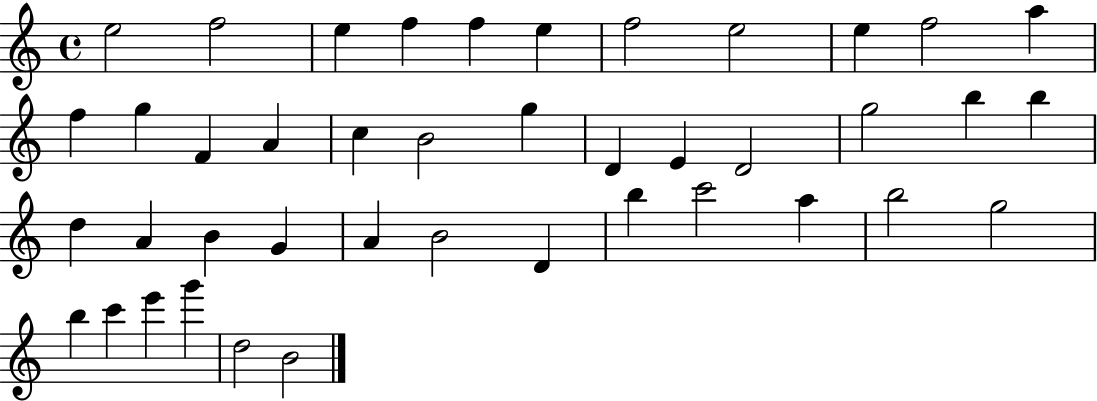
E5/h F5/h E5/q F5/q F5/q E5/q F5/h E5/h E5/q F5/h A5/q F5/q G5/q F4/q A4/q C5/q B4/h G5/q D4/q E4/q D4/h G5/h B5/q B5/q D5/q A4/q B4/q G4/q A4/q B4/h D4/q B5/q C6/h A5/q B5/h G5/h B5/q C6/q E6/q G6/q D5/h B4/h